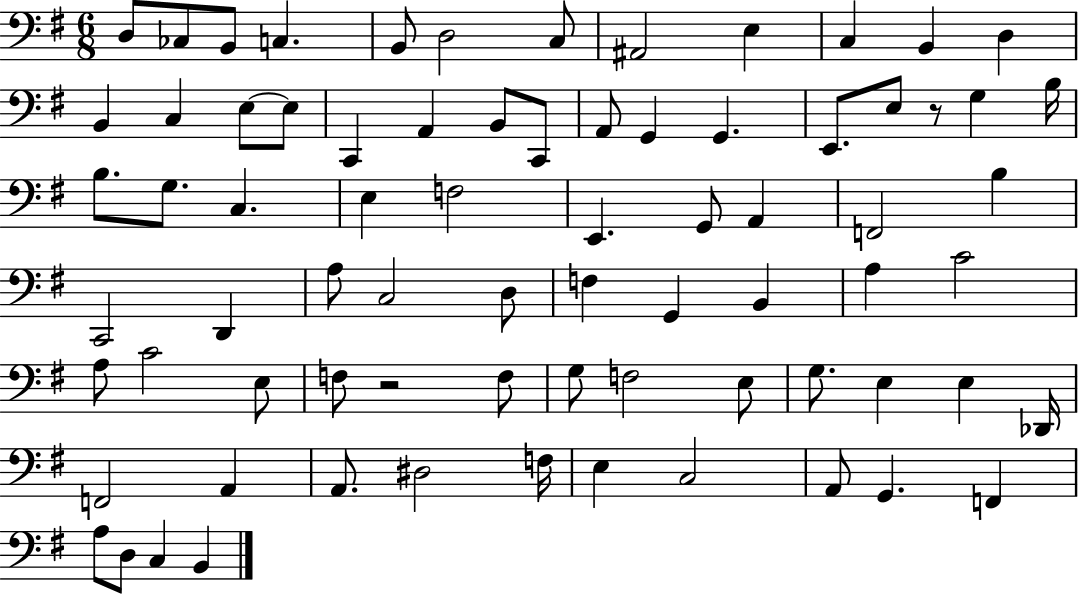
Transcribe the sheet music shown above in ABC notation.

X:1
T:
M:6/8
L:1/8
K:G clef=bass
D, _C, B,, =C,3 | B,, D,4 C, | ^A,,4 E,2 | C,2 B,,2 D,2 |
B,,2 C,2 E,- E, | C,,2 A,,2 B,, C,, | A,, G,,2 G,,3 | E,,3/2 E, z G,2 B,/2 |
B,3/2 G,3/2 C,3 | E,2 =F,4 | E,,3 G,, A,,2 | =F,,4 B,2 |
C,,4 D,,2 | A, C,4 D, | =F,2 G,,2 B,,2 | A,2 C4 |
A, C4 E, | =F, z4 =F, | G, =F,4 E, | G,3/2 E,2 E,2 _D,,/2 |
=F,,4 A,,2 | A,,3/2 ^D,4 =F,/2 | E,2 C,4 | A,, G,,3 =F,,2 |
A, D, C,2 B,,2 |]